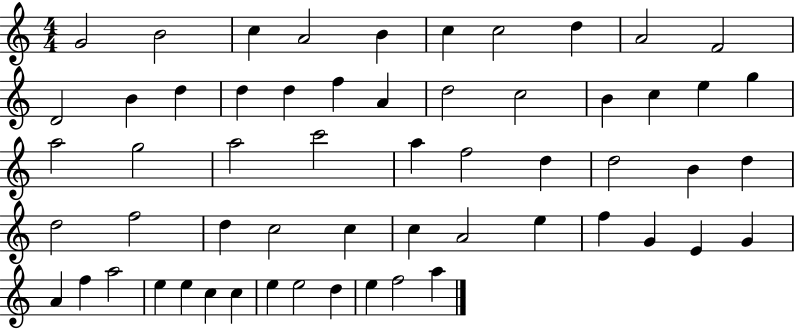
{
  \clef treble
  \numericTimeSignature
  \time 4/4
  \key c \major
  g'2 b'2 | c''4 a'2 b'4 | c''4 c''2 d''4 | a'2 f'2 | \break d'2 b'4 d''4 | d''4 d''4 f''4 a'4 | d''2 c''2 | b'4 c''4 e''4 g''4 | \break a''2 g''2 | a''2 c'''2 | a''4 f''2 d''4 | d''2 b'4 d''4 | \break d''2 f''2 | d''4 c''2 c''4 | c''4 a'2 e''4 | f''4 g'4 e'4 g'4 | \break a'4 f''4 a''2 | e''4 e''4 c''4 c''4 | e''4 e''2 d''4 | e''4 f''2 a''4 | \break \bar "|."
}